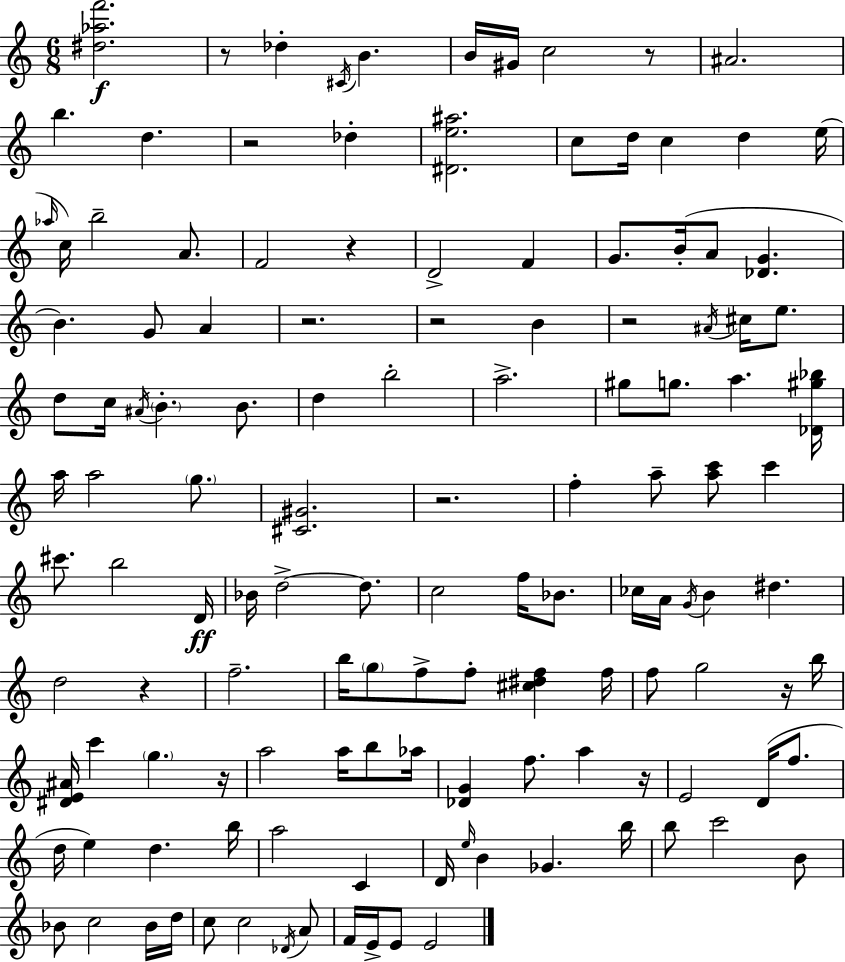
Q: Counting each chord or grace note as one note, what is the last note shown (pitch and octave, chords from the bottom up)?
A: E4